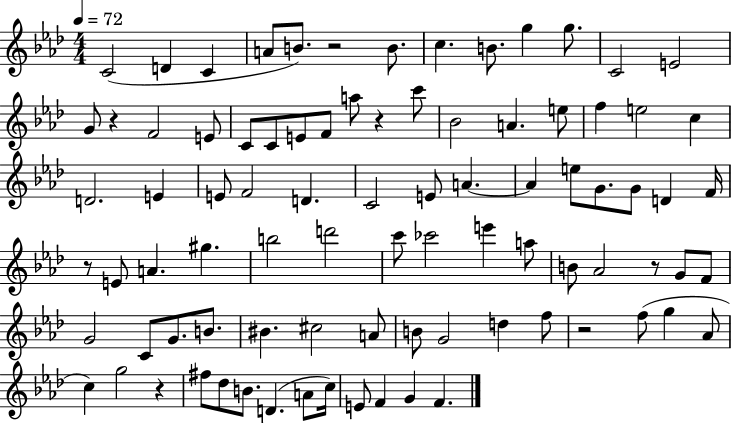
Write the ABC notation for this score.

X:1
T:
M:4/4
L:1/8
Q:1/4=72
K:Ab
(C4 =D2 C2 | =A =B3/2) z4 =B3/2 | c3 =B3/2 g2 g3/2 | C4 =E4 |
G z2 F4 =E | C C =E F =a z2 c' | B4 =A3 =e | f2 =e4 c2 |
=D6 =E2 | =E F4 =D3 | C4 =E =A3- | =A2 =e G3/2 G =D2 F/2 |
z =E =A3 ^g3 | =b4 =d'4 | c' _c'4 =e'2 =a | =B A4 z G F |
G4 C G3/2 =B3/2 | ^B3 ^c4 =A | =B G4 =d2 f | z4 (f g2 A |
c2) g4 z2 | ^f d =B3/2 (=D3 =A c/2) | =E F2 G2 F3 |]